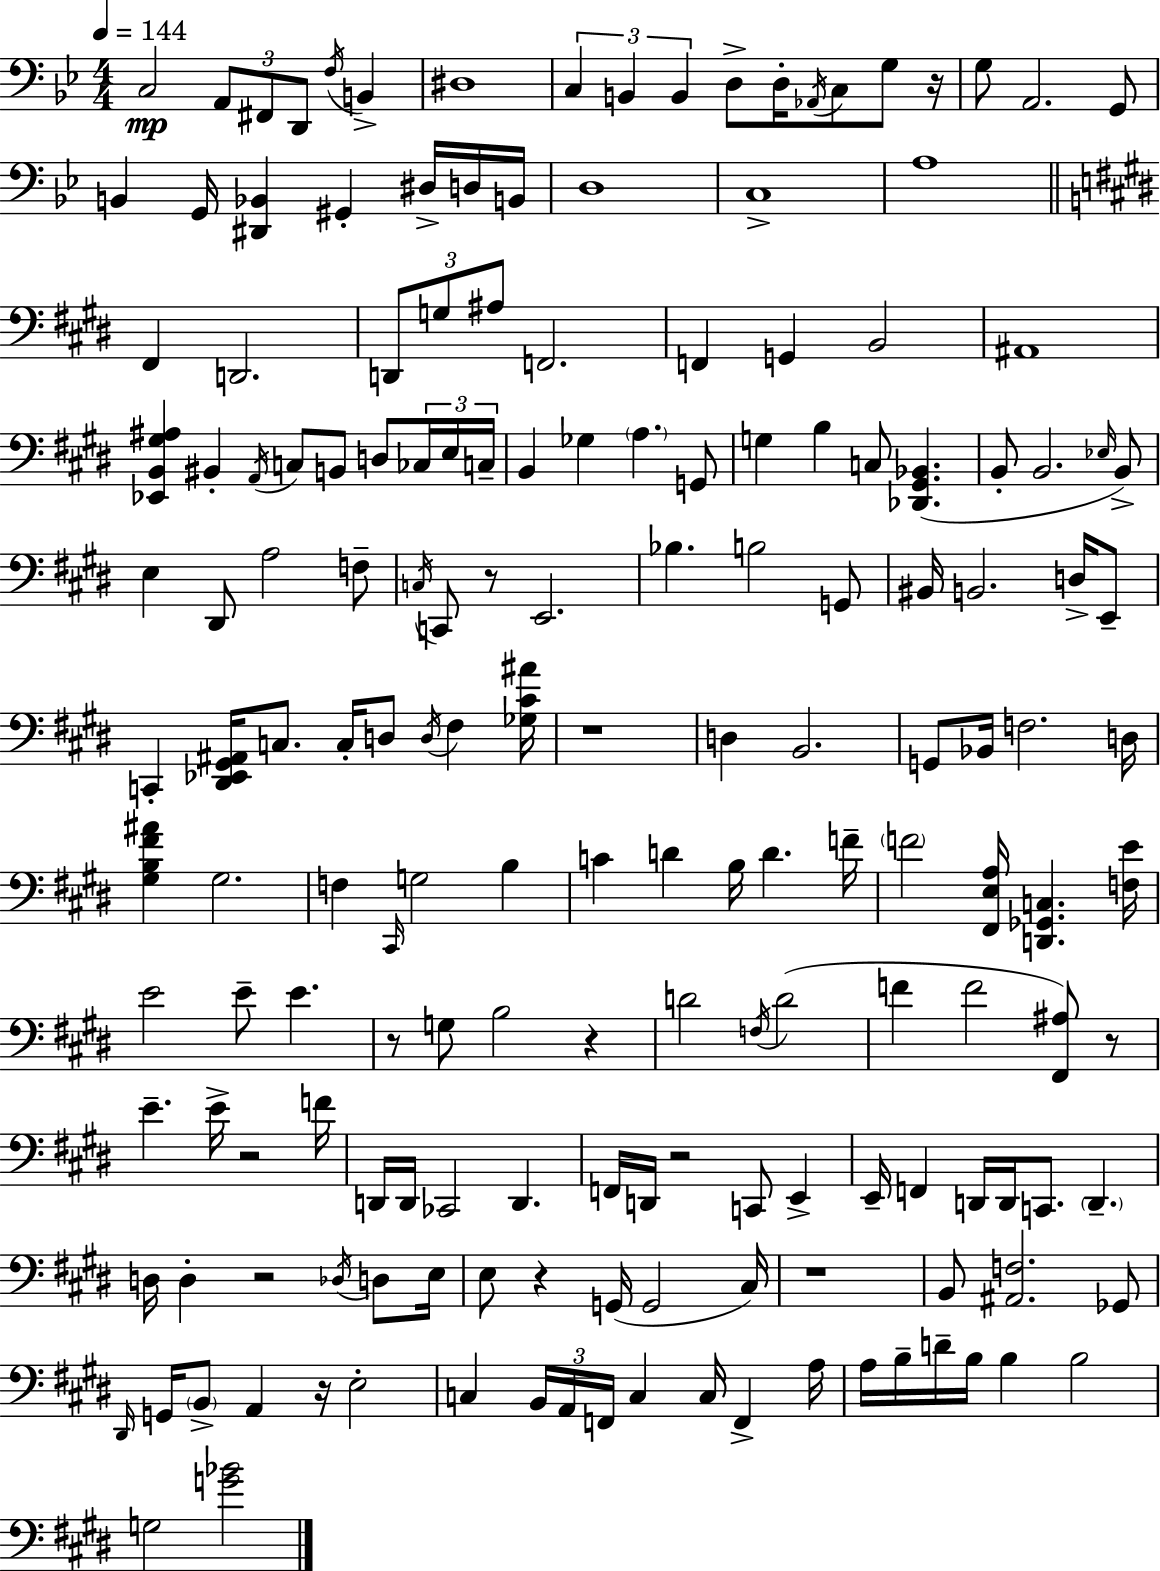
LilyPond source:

{
  \clef bass
  \numericTimeSignature
  \time 4/4
  \key bes \major
  \tempo 4 = 144
  c2\mp \tuplet 3/2 { a,8 fis,8 d,8 } \acciaccatura { f16 } b,4-> | dis1 | \tuplet 3/2 { c4 b,4 b,4 } d8-> d16-. \acciaccatura { aes,16 } c8 g8 r16 | g8 a,2. g,8 | \break b,4 g,16 <dis, bes,>4 gis,4-. dis16-> d16 b,16 | d1 | c1-> | a1 | \break \bar "||" \break \key e \major fis,4 d,2. | \tuplet 3/2 { d,8 g8 ais8 } f,2. | f,4 g,4 b,2 | ais,1 | \break <ees, b, gis ais>4 bis,4-. \acciaccatura { a,16 } c8 b,8 d8 \tuplet 3/2 { ces16 e16 c16-- } | b,4 ges4 \parenthesize a4. g,8 | g4 b4 c8 <des, gis, bes,>4.( | b,8-. b,2. \grace { ees16 }) b,8-> | \break e4 dis,8 a2 f8-- | \acciaccatura { c16 } c,8 r8 e,2. | bes4. b2 g,8 | bis,16 b,2. d16-> e,8-- | \break c,4-. <dis, ees, gis, ais,>16 c8. c16-. d8 \acciaccatura { d16 } fis4 <ges cis' ais'>16 | r1 | d4 b,2. | g,8 bes,16 f2. d16 | \break <gis b fis' ais'>4 gis2. | f4 \grace { cis,16 } g2 b4 | c'4 d'4 b16 d'4. f'16-- | \parenthesize f'2 <fis, e a>16 <d, ges, c>4. <f e'>16 | \break e'2 e'8-- e'4. | r8 g8 b2 r4 | d'2 \acciaccatura { f16 } d'2( | f'4 f'2 <fis, ais>8) r8 | \break e'4.-- e'16-> r2 f'16 | d,16 d,16 ces,2 d,4. | f,16 d,16 r2 c,8 e,4-> | e,16-- f,4 d,16 d,16 c,8. \parenthesize d,4.-- | \break d16 d4-. r2 \acciaccatura { des16 } d8 e16 | e8 r4 g,16( g,2 cis16) | r1 | b,8 <ais, f>2. ges,8 | \break \grace { dis,16 } g,16 \parenthesize b,8-> a,4 r16 e2-. | c4 \tuplet 3/2 { b,16 a,16 f,16 } c4 c16 f,4-> a16 | a16 b16-- d'16-- b16 b4 b2 | g2 <g' bes'>2 | \break \bar "|."
}